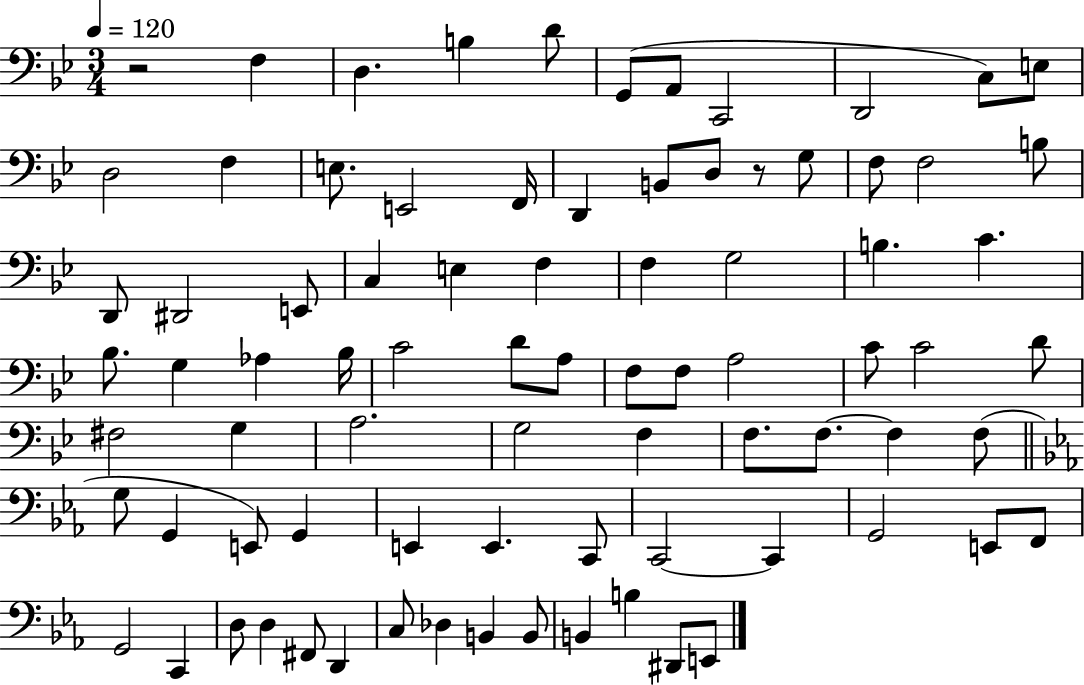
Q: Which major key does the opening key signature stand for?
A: Bb major